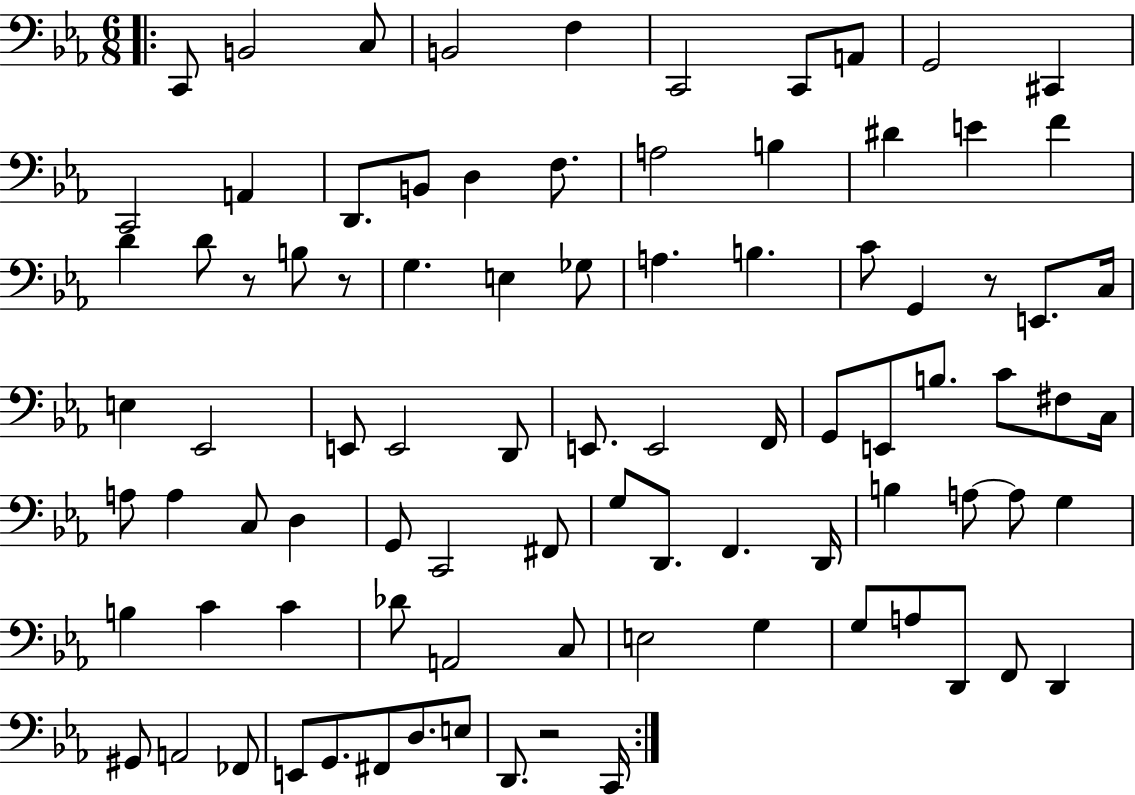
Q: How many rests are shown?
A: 4